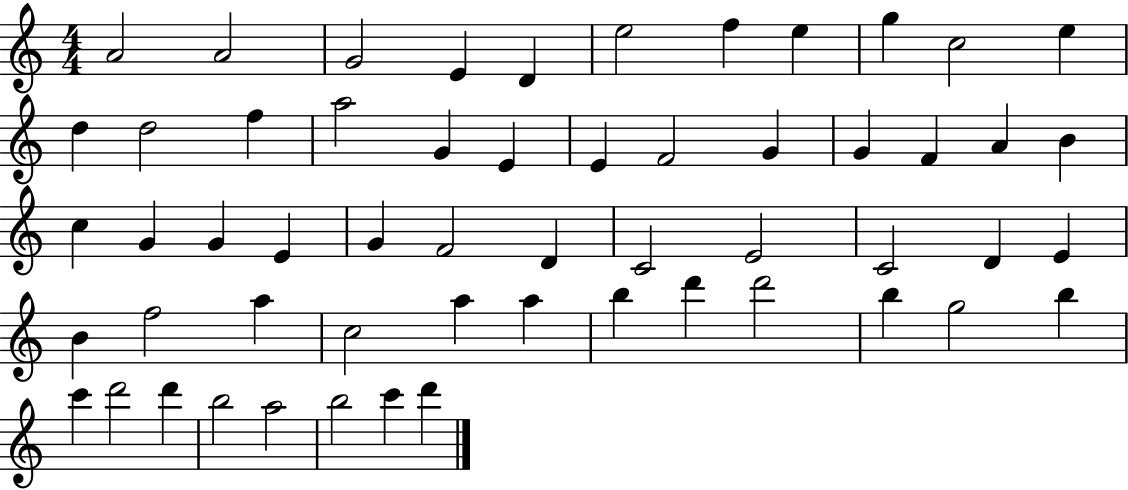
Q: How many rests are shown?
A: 0